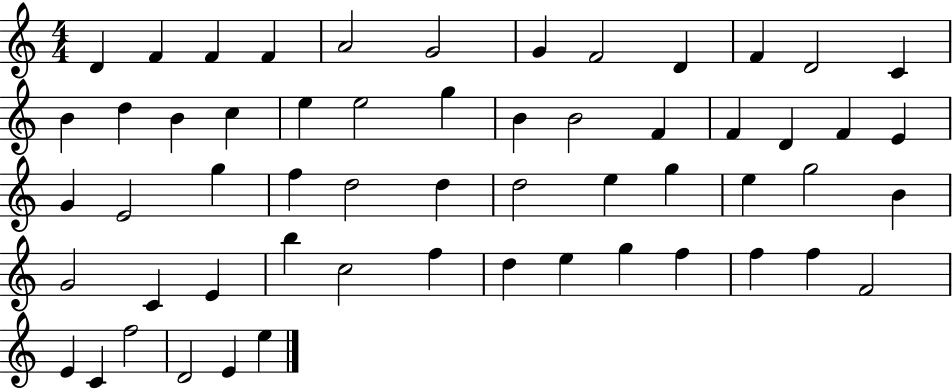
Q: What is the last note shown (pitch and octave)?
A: E5